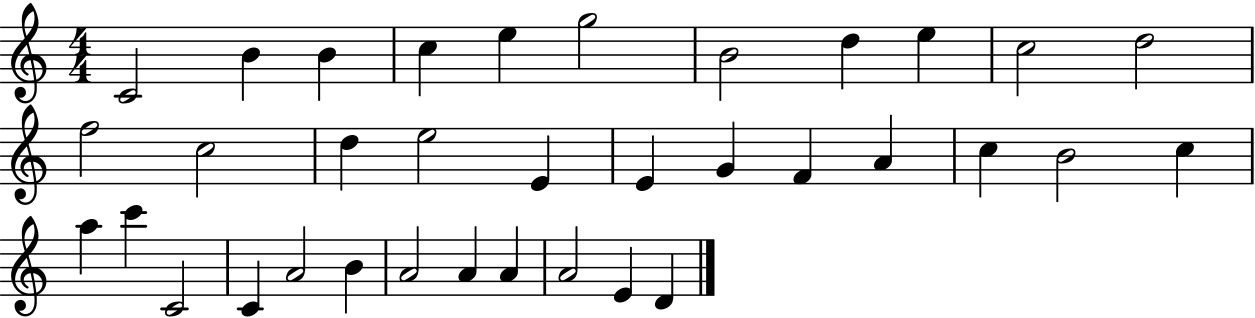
X:1
T:
M:4/4
L:1/8
K:C
C4 B2 B2 | c2 e2 g4 | B4 d2 e2 | c4 d4 |
f4 c4 | d2 e4 E2 | E2 G2 F2 A2 | c2 B4 c2 |
a2 c'2 C4 | C2 A4 B2 | A4 A2 A2 | A4 E2 D2 |]